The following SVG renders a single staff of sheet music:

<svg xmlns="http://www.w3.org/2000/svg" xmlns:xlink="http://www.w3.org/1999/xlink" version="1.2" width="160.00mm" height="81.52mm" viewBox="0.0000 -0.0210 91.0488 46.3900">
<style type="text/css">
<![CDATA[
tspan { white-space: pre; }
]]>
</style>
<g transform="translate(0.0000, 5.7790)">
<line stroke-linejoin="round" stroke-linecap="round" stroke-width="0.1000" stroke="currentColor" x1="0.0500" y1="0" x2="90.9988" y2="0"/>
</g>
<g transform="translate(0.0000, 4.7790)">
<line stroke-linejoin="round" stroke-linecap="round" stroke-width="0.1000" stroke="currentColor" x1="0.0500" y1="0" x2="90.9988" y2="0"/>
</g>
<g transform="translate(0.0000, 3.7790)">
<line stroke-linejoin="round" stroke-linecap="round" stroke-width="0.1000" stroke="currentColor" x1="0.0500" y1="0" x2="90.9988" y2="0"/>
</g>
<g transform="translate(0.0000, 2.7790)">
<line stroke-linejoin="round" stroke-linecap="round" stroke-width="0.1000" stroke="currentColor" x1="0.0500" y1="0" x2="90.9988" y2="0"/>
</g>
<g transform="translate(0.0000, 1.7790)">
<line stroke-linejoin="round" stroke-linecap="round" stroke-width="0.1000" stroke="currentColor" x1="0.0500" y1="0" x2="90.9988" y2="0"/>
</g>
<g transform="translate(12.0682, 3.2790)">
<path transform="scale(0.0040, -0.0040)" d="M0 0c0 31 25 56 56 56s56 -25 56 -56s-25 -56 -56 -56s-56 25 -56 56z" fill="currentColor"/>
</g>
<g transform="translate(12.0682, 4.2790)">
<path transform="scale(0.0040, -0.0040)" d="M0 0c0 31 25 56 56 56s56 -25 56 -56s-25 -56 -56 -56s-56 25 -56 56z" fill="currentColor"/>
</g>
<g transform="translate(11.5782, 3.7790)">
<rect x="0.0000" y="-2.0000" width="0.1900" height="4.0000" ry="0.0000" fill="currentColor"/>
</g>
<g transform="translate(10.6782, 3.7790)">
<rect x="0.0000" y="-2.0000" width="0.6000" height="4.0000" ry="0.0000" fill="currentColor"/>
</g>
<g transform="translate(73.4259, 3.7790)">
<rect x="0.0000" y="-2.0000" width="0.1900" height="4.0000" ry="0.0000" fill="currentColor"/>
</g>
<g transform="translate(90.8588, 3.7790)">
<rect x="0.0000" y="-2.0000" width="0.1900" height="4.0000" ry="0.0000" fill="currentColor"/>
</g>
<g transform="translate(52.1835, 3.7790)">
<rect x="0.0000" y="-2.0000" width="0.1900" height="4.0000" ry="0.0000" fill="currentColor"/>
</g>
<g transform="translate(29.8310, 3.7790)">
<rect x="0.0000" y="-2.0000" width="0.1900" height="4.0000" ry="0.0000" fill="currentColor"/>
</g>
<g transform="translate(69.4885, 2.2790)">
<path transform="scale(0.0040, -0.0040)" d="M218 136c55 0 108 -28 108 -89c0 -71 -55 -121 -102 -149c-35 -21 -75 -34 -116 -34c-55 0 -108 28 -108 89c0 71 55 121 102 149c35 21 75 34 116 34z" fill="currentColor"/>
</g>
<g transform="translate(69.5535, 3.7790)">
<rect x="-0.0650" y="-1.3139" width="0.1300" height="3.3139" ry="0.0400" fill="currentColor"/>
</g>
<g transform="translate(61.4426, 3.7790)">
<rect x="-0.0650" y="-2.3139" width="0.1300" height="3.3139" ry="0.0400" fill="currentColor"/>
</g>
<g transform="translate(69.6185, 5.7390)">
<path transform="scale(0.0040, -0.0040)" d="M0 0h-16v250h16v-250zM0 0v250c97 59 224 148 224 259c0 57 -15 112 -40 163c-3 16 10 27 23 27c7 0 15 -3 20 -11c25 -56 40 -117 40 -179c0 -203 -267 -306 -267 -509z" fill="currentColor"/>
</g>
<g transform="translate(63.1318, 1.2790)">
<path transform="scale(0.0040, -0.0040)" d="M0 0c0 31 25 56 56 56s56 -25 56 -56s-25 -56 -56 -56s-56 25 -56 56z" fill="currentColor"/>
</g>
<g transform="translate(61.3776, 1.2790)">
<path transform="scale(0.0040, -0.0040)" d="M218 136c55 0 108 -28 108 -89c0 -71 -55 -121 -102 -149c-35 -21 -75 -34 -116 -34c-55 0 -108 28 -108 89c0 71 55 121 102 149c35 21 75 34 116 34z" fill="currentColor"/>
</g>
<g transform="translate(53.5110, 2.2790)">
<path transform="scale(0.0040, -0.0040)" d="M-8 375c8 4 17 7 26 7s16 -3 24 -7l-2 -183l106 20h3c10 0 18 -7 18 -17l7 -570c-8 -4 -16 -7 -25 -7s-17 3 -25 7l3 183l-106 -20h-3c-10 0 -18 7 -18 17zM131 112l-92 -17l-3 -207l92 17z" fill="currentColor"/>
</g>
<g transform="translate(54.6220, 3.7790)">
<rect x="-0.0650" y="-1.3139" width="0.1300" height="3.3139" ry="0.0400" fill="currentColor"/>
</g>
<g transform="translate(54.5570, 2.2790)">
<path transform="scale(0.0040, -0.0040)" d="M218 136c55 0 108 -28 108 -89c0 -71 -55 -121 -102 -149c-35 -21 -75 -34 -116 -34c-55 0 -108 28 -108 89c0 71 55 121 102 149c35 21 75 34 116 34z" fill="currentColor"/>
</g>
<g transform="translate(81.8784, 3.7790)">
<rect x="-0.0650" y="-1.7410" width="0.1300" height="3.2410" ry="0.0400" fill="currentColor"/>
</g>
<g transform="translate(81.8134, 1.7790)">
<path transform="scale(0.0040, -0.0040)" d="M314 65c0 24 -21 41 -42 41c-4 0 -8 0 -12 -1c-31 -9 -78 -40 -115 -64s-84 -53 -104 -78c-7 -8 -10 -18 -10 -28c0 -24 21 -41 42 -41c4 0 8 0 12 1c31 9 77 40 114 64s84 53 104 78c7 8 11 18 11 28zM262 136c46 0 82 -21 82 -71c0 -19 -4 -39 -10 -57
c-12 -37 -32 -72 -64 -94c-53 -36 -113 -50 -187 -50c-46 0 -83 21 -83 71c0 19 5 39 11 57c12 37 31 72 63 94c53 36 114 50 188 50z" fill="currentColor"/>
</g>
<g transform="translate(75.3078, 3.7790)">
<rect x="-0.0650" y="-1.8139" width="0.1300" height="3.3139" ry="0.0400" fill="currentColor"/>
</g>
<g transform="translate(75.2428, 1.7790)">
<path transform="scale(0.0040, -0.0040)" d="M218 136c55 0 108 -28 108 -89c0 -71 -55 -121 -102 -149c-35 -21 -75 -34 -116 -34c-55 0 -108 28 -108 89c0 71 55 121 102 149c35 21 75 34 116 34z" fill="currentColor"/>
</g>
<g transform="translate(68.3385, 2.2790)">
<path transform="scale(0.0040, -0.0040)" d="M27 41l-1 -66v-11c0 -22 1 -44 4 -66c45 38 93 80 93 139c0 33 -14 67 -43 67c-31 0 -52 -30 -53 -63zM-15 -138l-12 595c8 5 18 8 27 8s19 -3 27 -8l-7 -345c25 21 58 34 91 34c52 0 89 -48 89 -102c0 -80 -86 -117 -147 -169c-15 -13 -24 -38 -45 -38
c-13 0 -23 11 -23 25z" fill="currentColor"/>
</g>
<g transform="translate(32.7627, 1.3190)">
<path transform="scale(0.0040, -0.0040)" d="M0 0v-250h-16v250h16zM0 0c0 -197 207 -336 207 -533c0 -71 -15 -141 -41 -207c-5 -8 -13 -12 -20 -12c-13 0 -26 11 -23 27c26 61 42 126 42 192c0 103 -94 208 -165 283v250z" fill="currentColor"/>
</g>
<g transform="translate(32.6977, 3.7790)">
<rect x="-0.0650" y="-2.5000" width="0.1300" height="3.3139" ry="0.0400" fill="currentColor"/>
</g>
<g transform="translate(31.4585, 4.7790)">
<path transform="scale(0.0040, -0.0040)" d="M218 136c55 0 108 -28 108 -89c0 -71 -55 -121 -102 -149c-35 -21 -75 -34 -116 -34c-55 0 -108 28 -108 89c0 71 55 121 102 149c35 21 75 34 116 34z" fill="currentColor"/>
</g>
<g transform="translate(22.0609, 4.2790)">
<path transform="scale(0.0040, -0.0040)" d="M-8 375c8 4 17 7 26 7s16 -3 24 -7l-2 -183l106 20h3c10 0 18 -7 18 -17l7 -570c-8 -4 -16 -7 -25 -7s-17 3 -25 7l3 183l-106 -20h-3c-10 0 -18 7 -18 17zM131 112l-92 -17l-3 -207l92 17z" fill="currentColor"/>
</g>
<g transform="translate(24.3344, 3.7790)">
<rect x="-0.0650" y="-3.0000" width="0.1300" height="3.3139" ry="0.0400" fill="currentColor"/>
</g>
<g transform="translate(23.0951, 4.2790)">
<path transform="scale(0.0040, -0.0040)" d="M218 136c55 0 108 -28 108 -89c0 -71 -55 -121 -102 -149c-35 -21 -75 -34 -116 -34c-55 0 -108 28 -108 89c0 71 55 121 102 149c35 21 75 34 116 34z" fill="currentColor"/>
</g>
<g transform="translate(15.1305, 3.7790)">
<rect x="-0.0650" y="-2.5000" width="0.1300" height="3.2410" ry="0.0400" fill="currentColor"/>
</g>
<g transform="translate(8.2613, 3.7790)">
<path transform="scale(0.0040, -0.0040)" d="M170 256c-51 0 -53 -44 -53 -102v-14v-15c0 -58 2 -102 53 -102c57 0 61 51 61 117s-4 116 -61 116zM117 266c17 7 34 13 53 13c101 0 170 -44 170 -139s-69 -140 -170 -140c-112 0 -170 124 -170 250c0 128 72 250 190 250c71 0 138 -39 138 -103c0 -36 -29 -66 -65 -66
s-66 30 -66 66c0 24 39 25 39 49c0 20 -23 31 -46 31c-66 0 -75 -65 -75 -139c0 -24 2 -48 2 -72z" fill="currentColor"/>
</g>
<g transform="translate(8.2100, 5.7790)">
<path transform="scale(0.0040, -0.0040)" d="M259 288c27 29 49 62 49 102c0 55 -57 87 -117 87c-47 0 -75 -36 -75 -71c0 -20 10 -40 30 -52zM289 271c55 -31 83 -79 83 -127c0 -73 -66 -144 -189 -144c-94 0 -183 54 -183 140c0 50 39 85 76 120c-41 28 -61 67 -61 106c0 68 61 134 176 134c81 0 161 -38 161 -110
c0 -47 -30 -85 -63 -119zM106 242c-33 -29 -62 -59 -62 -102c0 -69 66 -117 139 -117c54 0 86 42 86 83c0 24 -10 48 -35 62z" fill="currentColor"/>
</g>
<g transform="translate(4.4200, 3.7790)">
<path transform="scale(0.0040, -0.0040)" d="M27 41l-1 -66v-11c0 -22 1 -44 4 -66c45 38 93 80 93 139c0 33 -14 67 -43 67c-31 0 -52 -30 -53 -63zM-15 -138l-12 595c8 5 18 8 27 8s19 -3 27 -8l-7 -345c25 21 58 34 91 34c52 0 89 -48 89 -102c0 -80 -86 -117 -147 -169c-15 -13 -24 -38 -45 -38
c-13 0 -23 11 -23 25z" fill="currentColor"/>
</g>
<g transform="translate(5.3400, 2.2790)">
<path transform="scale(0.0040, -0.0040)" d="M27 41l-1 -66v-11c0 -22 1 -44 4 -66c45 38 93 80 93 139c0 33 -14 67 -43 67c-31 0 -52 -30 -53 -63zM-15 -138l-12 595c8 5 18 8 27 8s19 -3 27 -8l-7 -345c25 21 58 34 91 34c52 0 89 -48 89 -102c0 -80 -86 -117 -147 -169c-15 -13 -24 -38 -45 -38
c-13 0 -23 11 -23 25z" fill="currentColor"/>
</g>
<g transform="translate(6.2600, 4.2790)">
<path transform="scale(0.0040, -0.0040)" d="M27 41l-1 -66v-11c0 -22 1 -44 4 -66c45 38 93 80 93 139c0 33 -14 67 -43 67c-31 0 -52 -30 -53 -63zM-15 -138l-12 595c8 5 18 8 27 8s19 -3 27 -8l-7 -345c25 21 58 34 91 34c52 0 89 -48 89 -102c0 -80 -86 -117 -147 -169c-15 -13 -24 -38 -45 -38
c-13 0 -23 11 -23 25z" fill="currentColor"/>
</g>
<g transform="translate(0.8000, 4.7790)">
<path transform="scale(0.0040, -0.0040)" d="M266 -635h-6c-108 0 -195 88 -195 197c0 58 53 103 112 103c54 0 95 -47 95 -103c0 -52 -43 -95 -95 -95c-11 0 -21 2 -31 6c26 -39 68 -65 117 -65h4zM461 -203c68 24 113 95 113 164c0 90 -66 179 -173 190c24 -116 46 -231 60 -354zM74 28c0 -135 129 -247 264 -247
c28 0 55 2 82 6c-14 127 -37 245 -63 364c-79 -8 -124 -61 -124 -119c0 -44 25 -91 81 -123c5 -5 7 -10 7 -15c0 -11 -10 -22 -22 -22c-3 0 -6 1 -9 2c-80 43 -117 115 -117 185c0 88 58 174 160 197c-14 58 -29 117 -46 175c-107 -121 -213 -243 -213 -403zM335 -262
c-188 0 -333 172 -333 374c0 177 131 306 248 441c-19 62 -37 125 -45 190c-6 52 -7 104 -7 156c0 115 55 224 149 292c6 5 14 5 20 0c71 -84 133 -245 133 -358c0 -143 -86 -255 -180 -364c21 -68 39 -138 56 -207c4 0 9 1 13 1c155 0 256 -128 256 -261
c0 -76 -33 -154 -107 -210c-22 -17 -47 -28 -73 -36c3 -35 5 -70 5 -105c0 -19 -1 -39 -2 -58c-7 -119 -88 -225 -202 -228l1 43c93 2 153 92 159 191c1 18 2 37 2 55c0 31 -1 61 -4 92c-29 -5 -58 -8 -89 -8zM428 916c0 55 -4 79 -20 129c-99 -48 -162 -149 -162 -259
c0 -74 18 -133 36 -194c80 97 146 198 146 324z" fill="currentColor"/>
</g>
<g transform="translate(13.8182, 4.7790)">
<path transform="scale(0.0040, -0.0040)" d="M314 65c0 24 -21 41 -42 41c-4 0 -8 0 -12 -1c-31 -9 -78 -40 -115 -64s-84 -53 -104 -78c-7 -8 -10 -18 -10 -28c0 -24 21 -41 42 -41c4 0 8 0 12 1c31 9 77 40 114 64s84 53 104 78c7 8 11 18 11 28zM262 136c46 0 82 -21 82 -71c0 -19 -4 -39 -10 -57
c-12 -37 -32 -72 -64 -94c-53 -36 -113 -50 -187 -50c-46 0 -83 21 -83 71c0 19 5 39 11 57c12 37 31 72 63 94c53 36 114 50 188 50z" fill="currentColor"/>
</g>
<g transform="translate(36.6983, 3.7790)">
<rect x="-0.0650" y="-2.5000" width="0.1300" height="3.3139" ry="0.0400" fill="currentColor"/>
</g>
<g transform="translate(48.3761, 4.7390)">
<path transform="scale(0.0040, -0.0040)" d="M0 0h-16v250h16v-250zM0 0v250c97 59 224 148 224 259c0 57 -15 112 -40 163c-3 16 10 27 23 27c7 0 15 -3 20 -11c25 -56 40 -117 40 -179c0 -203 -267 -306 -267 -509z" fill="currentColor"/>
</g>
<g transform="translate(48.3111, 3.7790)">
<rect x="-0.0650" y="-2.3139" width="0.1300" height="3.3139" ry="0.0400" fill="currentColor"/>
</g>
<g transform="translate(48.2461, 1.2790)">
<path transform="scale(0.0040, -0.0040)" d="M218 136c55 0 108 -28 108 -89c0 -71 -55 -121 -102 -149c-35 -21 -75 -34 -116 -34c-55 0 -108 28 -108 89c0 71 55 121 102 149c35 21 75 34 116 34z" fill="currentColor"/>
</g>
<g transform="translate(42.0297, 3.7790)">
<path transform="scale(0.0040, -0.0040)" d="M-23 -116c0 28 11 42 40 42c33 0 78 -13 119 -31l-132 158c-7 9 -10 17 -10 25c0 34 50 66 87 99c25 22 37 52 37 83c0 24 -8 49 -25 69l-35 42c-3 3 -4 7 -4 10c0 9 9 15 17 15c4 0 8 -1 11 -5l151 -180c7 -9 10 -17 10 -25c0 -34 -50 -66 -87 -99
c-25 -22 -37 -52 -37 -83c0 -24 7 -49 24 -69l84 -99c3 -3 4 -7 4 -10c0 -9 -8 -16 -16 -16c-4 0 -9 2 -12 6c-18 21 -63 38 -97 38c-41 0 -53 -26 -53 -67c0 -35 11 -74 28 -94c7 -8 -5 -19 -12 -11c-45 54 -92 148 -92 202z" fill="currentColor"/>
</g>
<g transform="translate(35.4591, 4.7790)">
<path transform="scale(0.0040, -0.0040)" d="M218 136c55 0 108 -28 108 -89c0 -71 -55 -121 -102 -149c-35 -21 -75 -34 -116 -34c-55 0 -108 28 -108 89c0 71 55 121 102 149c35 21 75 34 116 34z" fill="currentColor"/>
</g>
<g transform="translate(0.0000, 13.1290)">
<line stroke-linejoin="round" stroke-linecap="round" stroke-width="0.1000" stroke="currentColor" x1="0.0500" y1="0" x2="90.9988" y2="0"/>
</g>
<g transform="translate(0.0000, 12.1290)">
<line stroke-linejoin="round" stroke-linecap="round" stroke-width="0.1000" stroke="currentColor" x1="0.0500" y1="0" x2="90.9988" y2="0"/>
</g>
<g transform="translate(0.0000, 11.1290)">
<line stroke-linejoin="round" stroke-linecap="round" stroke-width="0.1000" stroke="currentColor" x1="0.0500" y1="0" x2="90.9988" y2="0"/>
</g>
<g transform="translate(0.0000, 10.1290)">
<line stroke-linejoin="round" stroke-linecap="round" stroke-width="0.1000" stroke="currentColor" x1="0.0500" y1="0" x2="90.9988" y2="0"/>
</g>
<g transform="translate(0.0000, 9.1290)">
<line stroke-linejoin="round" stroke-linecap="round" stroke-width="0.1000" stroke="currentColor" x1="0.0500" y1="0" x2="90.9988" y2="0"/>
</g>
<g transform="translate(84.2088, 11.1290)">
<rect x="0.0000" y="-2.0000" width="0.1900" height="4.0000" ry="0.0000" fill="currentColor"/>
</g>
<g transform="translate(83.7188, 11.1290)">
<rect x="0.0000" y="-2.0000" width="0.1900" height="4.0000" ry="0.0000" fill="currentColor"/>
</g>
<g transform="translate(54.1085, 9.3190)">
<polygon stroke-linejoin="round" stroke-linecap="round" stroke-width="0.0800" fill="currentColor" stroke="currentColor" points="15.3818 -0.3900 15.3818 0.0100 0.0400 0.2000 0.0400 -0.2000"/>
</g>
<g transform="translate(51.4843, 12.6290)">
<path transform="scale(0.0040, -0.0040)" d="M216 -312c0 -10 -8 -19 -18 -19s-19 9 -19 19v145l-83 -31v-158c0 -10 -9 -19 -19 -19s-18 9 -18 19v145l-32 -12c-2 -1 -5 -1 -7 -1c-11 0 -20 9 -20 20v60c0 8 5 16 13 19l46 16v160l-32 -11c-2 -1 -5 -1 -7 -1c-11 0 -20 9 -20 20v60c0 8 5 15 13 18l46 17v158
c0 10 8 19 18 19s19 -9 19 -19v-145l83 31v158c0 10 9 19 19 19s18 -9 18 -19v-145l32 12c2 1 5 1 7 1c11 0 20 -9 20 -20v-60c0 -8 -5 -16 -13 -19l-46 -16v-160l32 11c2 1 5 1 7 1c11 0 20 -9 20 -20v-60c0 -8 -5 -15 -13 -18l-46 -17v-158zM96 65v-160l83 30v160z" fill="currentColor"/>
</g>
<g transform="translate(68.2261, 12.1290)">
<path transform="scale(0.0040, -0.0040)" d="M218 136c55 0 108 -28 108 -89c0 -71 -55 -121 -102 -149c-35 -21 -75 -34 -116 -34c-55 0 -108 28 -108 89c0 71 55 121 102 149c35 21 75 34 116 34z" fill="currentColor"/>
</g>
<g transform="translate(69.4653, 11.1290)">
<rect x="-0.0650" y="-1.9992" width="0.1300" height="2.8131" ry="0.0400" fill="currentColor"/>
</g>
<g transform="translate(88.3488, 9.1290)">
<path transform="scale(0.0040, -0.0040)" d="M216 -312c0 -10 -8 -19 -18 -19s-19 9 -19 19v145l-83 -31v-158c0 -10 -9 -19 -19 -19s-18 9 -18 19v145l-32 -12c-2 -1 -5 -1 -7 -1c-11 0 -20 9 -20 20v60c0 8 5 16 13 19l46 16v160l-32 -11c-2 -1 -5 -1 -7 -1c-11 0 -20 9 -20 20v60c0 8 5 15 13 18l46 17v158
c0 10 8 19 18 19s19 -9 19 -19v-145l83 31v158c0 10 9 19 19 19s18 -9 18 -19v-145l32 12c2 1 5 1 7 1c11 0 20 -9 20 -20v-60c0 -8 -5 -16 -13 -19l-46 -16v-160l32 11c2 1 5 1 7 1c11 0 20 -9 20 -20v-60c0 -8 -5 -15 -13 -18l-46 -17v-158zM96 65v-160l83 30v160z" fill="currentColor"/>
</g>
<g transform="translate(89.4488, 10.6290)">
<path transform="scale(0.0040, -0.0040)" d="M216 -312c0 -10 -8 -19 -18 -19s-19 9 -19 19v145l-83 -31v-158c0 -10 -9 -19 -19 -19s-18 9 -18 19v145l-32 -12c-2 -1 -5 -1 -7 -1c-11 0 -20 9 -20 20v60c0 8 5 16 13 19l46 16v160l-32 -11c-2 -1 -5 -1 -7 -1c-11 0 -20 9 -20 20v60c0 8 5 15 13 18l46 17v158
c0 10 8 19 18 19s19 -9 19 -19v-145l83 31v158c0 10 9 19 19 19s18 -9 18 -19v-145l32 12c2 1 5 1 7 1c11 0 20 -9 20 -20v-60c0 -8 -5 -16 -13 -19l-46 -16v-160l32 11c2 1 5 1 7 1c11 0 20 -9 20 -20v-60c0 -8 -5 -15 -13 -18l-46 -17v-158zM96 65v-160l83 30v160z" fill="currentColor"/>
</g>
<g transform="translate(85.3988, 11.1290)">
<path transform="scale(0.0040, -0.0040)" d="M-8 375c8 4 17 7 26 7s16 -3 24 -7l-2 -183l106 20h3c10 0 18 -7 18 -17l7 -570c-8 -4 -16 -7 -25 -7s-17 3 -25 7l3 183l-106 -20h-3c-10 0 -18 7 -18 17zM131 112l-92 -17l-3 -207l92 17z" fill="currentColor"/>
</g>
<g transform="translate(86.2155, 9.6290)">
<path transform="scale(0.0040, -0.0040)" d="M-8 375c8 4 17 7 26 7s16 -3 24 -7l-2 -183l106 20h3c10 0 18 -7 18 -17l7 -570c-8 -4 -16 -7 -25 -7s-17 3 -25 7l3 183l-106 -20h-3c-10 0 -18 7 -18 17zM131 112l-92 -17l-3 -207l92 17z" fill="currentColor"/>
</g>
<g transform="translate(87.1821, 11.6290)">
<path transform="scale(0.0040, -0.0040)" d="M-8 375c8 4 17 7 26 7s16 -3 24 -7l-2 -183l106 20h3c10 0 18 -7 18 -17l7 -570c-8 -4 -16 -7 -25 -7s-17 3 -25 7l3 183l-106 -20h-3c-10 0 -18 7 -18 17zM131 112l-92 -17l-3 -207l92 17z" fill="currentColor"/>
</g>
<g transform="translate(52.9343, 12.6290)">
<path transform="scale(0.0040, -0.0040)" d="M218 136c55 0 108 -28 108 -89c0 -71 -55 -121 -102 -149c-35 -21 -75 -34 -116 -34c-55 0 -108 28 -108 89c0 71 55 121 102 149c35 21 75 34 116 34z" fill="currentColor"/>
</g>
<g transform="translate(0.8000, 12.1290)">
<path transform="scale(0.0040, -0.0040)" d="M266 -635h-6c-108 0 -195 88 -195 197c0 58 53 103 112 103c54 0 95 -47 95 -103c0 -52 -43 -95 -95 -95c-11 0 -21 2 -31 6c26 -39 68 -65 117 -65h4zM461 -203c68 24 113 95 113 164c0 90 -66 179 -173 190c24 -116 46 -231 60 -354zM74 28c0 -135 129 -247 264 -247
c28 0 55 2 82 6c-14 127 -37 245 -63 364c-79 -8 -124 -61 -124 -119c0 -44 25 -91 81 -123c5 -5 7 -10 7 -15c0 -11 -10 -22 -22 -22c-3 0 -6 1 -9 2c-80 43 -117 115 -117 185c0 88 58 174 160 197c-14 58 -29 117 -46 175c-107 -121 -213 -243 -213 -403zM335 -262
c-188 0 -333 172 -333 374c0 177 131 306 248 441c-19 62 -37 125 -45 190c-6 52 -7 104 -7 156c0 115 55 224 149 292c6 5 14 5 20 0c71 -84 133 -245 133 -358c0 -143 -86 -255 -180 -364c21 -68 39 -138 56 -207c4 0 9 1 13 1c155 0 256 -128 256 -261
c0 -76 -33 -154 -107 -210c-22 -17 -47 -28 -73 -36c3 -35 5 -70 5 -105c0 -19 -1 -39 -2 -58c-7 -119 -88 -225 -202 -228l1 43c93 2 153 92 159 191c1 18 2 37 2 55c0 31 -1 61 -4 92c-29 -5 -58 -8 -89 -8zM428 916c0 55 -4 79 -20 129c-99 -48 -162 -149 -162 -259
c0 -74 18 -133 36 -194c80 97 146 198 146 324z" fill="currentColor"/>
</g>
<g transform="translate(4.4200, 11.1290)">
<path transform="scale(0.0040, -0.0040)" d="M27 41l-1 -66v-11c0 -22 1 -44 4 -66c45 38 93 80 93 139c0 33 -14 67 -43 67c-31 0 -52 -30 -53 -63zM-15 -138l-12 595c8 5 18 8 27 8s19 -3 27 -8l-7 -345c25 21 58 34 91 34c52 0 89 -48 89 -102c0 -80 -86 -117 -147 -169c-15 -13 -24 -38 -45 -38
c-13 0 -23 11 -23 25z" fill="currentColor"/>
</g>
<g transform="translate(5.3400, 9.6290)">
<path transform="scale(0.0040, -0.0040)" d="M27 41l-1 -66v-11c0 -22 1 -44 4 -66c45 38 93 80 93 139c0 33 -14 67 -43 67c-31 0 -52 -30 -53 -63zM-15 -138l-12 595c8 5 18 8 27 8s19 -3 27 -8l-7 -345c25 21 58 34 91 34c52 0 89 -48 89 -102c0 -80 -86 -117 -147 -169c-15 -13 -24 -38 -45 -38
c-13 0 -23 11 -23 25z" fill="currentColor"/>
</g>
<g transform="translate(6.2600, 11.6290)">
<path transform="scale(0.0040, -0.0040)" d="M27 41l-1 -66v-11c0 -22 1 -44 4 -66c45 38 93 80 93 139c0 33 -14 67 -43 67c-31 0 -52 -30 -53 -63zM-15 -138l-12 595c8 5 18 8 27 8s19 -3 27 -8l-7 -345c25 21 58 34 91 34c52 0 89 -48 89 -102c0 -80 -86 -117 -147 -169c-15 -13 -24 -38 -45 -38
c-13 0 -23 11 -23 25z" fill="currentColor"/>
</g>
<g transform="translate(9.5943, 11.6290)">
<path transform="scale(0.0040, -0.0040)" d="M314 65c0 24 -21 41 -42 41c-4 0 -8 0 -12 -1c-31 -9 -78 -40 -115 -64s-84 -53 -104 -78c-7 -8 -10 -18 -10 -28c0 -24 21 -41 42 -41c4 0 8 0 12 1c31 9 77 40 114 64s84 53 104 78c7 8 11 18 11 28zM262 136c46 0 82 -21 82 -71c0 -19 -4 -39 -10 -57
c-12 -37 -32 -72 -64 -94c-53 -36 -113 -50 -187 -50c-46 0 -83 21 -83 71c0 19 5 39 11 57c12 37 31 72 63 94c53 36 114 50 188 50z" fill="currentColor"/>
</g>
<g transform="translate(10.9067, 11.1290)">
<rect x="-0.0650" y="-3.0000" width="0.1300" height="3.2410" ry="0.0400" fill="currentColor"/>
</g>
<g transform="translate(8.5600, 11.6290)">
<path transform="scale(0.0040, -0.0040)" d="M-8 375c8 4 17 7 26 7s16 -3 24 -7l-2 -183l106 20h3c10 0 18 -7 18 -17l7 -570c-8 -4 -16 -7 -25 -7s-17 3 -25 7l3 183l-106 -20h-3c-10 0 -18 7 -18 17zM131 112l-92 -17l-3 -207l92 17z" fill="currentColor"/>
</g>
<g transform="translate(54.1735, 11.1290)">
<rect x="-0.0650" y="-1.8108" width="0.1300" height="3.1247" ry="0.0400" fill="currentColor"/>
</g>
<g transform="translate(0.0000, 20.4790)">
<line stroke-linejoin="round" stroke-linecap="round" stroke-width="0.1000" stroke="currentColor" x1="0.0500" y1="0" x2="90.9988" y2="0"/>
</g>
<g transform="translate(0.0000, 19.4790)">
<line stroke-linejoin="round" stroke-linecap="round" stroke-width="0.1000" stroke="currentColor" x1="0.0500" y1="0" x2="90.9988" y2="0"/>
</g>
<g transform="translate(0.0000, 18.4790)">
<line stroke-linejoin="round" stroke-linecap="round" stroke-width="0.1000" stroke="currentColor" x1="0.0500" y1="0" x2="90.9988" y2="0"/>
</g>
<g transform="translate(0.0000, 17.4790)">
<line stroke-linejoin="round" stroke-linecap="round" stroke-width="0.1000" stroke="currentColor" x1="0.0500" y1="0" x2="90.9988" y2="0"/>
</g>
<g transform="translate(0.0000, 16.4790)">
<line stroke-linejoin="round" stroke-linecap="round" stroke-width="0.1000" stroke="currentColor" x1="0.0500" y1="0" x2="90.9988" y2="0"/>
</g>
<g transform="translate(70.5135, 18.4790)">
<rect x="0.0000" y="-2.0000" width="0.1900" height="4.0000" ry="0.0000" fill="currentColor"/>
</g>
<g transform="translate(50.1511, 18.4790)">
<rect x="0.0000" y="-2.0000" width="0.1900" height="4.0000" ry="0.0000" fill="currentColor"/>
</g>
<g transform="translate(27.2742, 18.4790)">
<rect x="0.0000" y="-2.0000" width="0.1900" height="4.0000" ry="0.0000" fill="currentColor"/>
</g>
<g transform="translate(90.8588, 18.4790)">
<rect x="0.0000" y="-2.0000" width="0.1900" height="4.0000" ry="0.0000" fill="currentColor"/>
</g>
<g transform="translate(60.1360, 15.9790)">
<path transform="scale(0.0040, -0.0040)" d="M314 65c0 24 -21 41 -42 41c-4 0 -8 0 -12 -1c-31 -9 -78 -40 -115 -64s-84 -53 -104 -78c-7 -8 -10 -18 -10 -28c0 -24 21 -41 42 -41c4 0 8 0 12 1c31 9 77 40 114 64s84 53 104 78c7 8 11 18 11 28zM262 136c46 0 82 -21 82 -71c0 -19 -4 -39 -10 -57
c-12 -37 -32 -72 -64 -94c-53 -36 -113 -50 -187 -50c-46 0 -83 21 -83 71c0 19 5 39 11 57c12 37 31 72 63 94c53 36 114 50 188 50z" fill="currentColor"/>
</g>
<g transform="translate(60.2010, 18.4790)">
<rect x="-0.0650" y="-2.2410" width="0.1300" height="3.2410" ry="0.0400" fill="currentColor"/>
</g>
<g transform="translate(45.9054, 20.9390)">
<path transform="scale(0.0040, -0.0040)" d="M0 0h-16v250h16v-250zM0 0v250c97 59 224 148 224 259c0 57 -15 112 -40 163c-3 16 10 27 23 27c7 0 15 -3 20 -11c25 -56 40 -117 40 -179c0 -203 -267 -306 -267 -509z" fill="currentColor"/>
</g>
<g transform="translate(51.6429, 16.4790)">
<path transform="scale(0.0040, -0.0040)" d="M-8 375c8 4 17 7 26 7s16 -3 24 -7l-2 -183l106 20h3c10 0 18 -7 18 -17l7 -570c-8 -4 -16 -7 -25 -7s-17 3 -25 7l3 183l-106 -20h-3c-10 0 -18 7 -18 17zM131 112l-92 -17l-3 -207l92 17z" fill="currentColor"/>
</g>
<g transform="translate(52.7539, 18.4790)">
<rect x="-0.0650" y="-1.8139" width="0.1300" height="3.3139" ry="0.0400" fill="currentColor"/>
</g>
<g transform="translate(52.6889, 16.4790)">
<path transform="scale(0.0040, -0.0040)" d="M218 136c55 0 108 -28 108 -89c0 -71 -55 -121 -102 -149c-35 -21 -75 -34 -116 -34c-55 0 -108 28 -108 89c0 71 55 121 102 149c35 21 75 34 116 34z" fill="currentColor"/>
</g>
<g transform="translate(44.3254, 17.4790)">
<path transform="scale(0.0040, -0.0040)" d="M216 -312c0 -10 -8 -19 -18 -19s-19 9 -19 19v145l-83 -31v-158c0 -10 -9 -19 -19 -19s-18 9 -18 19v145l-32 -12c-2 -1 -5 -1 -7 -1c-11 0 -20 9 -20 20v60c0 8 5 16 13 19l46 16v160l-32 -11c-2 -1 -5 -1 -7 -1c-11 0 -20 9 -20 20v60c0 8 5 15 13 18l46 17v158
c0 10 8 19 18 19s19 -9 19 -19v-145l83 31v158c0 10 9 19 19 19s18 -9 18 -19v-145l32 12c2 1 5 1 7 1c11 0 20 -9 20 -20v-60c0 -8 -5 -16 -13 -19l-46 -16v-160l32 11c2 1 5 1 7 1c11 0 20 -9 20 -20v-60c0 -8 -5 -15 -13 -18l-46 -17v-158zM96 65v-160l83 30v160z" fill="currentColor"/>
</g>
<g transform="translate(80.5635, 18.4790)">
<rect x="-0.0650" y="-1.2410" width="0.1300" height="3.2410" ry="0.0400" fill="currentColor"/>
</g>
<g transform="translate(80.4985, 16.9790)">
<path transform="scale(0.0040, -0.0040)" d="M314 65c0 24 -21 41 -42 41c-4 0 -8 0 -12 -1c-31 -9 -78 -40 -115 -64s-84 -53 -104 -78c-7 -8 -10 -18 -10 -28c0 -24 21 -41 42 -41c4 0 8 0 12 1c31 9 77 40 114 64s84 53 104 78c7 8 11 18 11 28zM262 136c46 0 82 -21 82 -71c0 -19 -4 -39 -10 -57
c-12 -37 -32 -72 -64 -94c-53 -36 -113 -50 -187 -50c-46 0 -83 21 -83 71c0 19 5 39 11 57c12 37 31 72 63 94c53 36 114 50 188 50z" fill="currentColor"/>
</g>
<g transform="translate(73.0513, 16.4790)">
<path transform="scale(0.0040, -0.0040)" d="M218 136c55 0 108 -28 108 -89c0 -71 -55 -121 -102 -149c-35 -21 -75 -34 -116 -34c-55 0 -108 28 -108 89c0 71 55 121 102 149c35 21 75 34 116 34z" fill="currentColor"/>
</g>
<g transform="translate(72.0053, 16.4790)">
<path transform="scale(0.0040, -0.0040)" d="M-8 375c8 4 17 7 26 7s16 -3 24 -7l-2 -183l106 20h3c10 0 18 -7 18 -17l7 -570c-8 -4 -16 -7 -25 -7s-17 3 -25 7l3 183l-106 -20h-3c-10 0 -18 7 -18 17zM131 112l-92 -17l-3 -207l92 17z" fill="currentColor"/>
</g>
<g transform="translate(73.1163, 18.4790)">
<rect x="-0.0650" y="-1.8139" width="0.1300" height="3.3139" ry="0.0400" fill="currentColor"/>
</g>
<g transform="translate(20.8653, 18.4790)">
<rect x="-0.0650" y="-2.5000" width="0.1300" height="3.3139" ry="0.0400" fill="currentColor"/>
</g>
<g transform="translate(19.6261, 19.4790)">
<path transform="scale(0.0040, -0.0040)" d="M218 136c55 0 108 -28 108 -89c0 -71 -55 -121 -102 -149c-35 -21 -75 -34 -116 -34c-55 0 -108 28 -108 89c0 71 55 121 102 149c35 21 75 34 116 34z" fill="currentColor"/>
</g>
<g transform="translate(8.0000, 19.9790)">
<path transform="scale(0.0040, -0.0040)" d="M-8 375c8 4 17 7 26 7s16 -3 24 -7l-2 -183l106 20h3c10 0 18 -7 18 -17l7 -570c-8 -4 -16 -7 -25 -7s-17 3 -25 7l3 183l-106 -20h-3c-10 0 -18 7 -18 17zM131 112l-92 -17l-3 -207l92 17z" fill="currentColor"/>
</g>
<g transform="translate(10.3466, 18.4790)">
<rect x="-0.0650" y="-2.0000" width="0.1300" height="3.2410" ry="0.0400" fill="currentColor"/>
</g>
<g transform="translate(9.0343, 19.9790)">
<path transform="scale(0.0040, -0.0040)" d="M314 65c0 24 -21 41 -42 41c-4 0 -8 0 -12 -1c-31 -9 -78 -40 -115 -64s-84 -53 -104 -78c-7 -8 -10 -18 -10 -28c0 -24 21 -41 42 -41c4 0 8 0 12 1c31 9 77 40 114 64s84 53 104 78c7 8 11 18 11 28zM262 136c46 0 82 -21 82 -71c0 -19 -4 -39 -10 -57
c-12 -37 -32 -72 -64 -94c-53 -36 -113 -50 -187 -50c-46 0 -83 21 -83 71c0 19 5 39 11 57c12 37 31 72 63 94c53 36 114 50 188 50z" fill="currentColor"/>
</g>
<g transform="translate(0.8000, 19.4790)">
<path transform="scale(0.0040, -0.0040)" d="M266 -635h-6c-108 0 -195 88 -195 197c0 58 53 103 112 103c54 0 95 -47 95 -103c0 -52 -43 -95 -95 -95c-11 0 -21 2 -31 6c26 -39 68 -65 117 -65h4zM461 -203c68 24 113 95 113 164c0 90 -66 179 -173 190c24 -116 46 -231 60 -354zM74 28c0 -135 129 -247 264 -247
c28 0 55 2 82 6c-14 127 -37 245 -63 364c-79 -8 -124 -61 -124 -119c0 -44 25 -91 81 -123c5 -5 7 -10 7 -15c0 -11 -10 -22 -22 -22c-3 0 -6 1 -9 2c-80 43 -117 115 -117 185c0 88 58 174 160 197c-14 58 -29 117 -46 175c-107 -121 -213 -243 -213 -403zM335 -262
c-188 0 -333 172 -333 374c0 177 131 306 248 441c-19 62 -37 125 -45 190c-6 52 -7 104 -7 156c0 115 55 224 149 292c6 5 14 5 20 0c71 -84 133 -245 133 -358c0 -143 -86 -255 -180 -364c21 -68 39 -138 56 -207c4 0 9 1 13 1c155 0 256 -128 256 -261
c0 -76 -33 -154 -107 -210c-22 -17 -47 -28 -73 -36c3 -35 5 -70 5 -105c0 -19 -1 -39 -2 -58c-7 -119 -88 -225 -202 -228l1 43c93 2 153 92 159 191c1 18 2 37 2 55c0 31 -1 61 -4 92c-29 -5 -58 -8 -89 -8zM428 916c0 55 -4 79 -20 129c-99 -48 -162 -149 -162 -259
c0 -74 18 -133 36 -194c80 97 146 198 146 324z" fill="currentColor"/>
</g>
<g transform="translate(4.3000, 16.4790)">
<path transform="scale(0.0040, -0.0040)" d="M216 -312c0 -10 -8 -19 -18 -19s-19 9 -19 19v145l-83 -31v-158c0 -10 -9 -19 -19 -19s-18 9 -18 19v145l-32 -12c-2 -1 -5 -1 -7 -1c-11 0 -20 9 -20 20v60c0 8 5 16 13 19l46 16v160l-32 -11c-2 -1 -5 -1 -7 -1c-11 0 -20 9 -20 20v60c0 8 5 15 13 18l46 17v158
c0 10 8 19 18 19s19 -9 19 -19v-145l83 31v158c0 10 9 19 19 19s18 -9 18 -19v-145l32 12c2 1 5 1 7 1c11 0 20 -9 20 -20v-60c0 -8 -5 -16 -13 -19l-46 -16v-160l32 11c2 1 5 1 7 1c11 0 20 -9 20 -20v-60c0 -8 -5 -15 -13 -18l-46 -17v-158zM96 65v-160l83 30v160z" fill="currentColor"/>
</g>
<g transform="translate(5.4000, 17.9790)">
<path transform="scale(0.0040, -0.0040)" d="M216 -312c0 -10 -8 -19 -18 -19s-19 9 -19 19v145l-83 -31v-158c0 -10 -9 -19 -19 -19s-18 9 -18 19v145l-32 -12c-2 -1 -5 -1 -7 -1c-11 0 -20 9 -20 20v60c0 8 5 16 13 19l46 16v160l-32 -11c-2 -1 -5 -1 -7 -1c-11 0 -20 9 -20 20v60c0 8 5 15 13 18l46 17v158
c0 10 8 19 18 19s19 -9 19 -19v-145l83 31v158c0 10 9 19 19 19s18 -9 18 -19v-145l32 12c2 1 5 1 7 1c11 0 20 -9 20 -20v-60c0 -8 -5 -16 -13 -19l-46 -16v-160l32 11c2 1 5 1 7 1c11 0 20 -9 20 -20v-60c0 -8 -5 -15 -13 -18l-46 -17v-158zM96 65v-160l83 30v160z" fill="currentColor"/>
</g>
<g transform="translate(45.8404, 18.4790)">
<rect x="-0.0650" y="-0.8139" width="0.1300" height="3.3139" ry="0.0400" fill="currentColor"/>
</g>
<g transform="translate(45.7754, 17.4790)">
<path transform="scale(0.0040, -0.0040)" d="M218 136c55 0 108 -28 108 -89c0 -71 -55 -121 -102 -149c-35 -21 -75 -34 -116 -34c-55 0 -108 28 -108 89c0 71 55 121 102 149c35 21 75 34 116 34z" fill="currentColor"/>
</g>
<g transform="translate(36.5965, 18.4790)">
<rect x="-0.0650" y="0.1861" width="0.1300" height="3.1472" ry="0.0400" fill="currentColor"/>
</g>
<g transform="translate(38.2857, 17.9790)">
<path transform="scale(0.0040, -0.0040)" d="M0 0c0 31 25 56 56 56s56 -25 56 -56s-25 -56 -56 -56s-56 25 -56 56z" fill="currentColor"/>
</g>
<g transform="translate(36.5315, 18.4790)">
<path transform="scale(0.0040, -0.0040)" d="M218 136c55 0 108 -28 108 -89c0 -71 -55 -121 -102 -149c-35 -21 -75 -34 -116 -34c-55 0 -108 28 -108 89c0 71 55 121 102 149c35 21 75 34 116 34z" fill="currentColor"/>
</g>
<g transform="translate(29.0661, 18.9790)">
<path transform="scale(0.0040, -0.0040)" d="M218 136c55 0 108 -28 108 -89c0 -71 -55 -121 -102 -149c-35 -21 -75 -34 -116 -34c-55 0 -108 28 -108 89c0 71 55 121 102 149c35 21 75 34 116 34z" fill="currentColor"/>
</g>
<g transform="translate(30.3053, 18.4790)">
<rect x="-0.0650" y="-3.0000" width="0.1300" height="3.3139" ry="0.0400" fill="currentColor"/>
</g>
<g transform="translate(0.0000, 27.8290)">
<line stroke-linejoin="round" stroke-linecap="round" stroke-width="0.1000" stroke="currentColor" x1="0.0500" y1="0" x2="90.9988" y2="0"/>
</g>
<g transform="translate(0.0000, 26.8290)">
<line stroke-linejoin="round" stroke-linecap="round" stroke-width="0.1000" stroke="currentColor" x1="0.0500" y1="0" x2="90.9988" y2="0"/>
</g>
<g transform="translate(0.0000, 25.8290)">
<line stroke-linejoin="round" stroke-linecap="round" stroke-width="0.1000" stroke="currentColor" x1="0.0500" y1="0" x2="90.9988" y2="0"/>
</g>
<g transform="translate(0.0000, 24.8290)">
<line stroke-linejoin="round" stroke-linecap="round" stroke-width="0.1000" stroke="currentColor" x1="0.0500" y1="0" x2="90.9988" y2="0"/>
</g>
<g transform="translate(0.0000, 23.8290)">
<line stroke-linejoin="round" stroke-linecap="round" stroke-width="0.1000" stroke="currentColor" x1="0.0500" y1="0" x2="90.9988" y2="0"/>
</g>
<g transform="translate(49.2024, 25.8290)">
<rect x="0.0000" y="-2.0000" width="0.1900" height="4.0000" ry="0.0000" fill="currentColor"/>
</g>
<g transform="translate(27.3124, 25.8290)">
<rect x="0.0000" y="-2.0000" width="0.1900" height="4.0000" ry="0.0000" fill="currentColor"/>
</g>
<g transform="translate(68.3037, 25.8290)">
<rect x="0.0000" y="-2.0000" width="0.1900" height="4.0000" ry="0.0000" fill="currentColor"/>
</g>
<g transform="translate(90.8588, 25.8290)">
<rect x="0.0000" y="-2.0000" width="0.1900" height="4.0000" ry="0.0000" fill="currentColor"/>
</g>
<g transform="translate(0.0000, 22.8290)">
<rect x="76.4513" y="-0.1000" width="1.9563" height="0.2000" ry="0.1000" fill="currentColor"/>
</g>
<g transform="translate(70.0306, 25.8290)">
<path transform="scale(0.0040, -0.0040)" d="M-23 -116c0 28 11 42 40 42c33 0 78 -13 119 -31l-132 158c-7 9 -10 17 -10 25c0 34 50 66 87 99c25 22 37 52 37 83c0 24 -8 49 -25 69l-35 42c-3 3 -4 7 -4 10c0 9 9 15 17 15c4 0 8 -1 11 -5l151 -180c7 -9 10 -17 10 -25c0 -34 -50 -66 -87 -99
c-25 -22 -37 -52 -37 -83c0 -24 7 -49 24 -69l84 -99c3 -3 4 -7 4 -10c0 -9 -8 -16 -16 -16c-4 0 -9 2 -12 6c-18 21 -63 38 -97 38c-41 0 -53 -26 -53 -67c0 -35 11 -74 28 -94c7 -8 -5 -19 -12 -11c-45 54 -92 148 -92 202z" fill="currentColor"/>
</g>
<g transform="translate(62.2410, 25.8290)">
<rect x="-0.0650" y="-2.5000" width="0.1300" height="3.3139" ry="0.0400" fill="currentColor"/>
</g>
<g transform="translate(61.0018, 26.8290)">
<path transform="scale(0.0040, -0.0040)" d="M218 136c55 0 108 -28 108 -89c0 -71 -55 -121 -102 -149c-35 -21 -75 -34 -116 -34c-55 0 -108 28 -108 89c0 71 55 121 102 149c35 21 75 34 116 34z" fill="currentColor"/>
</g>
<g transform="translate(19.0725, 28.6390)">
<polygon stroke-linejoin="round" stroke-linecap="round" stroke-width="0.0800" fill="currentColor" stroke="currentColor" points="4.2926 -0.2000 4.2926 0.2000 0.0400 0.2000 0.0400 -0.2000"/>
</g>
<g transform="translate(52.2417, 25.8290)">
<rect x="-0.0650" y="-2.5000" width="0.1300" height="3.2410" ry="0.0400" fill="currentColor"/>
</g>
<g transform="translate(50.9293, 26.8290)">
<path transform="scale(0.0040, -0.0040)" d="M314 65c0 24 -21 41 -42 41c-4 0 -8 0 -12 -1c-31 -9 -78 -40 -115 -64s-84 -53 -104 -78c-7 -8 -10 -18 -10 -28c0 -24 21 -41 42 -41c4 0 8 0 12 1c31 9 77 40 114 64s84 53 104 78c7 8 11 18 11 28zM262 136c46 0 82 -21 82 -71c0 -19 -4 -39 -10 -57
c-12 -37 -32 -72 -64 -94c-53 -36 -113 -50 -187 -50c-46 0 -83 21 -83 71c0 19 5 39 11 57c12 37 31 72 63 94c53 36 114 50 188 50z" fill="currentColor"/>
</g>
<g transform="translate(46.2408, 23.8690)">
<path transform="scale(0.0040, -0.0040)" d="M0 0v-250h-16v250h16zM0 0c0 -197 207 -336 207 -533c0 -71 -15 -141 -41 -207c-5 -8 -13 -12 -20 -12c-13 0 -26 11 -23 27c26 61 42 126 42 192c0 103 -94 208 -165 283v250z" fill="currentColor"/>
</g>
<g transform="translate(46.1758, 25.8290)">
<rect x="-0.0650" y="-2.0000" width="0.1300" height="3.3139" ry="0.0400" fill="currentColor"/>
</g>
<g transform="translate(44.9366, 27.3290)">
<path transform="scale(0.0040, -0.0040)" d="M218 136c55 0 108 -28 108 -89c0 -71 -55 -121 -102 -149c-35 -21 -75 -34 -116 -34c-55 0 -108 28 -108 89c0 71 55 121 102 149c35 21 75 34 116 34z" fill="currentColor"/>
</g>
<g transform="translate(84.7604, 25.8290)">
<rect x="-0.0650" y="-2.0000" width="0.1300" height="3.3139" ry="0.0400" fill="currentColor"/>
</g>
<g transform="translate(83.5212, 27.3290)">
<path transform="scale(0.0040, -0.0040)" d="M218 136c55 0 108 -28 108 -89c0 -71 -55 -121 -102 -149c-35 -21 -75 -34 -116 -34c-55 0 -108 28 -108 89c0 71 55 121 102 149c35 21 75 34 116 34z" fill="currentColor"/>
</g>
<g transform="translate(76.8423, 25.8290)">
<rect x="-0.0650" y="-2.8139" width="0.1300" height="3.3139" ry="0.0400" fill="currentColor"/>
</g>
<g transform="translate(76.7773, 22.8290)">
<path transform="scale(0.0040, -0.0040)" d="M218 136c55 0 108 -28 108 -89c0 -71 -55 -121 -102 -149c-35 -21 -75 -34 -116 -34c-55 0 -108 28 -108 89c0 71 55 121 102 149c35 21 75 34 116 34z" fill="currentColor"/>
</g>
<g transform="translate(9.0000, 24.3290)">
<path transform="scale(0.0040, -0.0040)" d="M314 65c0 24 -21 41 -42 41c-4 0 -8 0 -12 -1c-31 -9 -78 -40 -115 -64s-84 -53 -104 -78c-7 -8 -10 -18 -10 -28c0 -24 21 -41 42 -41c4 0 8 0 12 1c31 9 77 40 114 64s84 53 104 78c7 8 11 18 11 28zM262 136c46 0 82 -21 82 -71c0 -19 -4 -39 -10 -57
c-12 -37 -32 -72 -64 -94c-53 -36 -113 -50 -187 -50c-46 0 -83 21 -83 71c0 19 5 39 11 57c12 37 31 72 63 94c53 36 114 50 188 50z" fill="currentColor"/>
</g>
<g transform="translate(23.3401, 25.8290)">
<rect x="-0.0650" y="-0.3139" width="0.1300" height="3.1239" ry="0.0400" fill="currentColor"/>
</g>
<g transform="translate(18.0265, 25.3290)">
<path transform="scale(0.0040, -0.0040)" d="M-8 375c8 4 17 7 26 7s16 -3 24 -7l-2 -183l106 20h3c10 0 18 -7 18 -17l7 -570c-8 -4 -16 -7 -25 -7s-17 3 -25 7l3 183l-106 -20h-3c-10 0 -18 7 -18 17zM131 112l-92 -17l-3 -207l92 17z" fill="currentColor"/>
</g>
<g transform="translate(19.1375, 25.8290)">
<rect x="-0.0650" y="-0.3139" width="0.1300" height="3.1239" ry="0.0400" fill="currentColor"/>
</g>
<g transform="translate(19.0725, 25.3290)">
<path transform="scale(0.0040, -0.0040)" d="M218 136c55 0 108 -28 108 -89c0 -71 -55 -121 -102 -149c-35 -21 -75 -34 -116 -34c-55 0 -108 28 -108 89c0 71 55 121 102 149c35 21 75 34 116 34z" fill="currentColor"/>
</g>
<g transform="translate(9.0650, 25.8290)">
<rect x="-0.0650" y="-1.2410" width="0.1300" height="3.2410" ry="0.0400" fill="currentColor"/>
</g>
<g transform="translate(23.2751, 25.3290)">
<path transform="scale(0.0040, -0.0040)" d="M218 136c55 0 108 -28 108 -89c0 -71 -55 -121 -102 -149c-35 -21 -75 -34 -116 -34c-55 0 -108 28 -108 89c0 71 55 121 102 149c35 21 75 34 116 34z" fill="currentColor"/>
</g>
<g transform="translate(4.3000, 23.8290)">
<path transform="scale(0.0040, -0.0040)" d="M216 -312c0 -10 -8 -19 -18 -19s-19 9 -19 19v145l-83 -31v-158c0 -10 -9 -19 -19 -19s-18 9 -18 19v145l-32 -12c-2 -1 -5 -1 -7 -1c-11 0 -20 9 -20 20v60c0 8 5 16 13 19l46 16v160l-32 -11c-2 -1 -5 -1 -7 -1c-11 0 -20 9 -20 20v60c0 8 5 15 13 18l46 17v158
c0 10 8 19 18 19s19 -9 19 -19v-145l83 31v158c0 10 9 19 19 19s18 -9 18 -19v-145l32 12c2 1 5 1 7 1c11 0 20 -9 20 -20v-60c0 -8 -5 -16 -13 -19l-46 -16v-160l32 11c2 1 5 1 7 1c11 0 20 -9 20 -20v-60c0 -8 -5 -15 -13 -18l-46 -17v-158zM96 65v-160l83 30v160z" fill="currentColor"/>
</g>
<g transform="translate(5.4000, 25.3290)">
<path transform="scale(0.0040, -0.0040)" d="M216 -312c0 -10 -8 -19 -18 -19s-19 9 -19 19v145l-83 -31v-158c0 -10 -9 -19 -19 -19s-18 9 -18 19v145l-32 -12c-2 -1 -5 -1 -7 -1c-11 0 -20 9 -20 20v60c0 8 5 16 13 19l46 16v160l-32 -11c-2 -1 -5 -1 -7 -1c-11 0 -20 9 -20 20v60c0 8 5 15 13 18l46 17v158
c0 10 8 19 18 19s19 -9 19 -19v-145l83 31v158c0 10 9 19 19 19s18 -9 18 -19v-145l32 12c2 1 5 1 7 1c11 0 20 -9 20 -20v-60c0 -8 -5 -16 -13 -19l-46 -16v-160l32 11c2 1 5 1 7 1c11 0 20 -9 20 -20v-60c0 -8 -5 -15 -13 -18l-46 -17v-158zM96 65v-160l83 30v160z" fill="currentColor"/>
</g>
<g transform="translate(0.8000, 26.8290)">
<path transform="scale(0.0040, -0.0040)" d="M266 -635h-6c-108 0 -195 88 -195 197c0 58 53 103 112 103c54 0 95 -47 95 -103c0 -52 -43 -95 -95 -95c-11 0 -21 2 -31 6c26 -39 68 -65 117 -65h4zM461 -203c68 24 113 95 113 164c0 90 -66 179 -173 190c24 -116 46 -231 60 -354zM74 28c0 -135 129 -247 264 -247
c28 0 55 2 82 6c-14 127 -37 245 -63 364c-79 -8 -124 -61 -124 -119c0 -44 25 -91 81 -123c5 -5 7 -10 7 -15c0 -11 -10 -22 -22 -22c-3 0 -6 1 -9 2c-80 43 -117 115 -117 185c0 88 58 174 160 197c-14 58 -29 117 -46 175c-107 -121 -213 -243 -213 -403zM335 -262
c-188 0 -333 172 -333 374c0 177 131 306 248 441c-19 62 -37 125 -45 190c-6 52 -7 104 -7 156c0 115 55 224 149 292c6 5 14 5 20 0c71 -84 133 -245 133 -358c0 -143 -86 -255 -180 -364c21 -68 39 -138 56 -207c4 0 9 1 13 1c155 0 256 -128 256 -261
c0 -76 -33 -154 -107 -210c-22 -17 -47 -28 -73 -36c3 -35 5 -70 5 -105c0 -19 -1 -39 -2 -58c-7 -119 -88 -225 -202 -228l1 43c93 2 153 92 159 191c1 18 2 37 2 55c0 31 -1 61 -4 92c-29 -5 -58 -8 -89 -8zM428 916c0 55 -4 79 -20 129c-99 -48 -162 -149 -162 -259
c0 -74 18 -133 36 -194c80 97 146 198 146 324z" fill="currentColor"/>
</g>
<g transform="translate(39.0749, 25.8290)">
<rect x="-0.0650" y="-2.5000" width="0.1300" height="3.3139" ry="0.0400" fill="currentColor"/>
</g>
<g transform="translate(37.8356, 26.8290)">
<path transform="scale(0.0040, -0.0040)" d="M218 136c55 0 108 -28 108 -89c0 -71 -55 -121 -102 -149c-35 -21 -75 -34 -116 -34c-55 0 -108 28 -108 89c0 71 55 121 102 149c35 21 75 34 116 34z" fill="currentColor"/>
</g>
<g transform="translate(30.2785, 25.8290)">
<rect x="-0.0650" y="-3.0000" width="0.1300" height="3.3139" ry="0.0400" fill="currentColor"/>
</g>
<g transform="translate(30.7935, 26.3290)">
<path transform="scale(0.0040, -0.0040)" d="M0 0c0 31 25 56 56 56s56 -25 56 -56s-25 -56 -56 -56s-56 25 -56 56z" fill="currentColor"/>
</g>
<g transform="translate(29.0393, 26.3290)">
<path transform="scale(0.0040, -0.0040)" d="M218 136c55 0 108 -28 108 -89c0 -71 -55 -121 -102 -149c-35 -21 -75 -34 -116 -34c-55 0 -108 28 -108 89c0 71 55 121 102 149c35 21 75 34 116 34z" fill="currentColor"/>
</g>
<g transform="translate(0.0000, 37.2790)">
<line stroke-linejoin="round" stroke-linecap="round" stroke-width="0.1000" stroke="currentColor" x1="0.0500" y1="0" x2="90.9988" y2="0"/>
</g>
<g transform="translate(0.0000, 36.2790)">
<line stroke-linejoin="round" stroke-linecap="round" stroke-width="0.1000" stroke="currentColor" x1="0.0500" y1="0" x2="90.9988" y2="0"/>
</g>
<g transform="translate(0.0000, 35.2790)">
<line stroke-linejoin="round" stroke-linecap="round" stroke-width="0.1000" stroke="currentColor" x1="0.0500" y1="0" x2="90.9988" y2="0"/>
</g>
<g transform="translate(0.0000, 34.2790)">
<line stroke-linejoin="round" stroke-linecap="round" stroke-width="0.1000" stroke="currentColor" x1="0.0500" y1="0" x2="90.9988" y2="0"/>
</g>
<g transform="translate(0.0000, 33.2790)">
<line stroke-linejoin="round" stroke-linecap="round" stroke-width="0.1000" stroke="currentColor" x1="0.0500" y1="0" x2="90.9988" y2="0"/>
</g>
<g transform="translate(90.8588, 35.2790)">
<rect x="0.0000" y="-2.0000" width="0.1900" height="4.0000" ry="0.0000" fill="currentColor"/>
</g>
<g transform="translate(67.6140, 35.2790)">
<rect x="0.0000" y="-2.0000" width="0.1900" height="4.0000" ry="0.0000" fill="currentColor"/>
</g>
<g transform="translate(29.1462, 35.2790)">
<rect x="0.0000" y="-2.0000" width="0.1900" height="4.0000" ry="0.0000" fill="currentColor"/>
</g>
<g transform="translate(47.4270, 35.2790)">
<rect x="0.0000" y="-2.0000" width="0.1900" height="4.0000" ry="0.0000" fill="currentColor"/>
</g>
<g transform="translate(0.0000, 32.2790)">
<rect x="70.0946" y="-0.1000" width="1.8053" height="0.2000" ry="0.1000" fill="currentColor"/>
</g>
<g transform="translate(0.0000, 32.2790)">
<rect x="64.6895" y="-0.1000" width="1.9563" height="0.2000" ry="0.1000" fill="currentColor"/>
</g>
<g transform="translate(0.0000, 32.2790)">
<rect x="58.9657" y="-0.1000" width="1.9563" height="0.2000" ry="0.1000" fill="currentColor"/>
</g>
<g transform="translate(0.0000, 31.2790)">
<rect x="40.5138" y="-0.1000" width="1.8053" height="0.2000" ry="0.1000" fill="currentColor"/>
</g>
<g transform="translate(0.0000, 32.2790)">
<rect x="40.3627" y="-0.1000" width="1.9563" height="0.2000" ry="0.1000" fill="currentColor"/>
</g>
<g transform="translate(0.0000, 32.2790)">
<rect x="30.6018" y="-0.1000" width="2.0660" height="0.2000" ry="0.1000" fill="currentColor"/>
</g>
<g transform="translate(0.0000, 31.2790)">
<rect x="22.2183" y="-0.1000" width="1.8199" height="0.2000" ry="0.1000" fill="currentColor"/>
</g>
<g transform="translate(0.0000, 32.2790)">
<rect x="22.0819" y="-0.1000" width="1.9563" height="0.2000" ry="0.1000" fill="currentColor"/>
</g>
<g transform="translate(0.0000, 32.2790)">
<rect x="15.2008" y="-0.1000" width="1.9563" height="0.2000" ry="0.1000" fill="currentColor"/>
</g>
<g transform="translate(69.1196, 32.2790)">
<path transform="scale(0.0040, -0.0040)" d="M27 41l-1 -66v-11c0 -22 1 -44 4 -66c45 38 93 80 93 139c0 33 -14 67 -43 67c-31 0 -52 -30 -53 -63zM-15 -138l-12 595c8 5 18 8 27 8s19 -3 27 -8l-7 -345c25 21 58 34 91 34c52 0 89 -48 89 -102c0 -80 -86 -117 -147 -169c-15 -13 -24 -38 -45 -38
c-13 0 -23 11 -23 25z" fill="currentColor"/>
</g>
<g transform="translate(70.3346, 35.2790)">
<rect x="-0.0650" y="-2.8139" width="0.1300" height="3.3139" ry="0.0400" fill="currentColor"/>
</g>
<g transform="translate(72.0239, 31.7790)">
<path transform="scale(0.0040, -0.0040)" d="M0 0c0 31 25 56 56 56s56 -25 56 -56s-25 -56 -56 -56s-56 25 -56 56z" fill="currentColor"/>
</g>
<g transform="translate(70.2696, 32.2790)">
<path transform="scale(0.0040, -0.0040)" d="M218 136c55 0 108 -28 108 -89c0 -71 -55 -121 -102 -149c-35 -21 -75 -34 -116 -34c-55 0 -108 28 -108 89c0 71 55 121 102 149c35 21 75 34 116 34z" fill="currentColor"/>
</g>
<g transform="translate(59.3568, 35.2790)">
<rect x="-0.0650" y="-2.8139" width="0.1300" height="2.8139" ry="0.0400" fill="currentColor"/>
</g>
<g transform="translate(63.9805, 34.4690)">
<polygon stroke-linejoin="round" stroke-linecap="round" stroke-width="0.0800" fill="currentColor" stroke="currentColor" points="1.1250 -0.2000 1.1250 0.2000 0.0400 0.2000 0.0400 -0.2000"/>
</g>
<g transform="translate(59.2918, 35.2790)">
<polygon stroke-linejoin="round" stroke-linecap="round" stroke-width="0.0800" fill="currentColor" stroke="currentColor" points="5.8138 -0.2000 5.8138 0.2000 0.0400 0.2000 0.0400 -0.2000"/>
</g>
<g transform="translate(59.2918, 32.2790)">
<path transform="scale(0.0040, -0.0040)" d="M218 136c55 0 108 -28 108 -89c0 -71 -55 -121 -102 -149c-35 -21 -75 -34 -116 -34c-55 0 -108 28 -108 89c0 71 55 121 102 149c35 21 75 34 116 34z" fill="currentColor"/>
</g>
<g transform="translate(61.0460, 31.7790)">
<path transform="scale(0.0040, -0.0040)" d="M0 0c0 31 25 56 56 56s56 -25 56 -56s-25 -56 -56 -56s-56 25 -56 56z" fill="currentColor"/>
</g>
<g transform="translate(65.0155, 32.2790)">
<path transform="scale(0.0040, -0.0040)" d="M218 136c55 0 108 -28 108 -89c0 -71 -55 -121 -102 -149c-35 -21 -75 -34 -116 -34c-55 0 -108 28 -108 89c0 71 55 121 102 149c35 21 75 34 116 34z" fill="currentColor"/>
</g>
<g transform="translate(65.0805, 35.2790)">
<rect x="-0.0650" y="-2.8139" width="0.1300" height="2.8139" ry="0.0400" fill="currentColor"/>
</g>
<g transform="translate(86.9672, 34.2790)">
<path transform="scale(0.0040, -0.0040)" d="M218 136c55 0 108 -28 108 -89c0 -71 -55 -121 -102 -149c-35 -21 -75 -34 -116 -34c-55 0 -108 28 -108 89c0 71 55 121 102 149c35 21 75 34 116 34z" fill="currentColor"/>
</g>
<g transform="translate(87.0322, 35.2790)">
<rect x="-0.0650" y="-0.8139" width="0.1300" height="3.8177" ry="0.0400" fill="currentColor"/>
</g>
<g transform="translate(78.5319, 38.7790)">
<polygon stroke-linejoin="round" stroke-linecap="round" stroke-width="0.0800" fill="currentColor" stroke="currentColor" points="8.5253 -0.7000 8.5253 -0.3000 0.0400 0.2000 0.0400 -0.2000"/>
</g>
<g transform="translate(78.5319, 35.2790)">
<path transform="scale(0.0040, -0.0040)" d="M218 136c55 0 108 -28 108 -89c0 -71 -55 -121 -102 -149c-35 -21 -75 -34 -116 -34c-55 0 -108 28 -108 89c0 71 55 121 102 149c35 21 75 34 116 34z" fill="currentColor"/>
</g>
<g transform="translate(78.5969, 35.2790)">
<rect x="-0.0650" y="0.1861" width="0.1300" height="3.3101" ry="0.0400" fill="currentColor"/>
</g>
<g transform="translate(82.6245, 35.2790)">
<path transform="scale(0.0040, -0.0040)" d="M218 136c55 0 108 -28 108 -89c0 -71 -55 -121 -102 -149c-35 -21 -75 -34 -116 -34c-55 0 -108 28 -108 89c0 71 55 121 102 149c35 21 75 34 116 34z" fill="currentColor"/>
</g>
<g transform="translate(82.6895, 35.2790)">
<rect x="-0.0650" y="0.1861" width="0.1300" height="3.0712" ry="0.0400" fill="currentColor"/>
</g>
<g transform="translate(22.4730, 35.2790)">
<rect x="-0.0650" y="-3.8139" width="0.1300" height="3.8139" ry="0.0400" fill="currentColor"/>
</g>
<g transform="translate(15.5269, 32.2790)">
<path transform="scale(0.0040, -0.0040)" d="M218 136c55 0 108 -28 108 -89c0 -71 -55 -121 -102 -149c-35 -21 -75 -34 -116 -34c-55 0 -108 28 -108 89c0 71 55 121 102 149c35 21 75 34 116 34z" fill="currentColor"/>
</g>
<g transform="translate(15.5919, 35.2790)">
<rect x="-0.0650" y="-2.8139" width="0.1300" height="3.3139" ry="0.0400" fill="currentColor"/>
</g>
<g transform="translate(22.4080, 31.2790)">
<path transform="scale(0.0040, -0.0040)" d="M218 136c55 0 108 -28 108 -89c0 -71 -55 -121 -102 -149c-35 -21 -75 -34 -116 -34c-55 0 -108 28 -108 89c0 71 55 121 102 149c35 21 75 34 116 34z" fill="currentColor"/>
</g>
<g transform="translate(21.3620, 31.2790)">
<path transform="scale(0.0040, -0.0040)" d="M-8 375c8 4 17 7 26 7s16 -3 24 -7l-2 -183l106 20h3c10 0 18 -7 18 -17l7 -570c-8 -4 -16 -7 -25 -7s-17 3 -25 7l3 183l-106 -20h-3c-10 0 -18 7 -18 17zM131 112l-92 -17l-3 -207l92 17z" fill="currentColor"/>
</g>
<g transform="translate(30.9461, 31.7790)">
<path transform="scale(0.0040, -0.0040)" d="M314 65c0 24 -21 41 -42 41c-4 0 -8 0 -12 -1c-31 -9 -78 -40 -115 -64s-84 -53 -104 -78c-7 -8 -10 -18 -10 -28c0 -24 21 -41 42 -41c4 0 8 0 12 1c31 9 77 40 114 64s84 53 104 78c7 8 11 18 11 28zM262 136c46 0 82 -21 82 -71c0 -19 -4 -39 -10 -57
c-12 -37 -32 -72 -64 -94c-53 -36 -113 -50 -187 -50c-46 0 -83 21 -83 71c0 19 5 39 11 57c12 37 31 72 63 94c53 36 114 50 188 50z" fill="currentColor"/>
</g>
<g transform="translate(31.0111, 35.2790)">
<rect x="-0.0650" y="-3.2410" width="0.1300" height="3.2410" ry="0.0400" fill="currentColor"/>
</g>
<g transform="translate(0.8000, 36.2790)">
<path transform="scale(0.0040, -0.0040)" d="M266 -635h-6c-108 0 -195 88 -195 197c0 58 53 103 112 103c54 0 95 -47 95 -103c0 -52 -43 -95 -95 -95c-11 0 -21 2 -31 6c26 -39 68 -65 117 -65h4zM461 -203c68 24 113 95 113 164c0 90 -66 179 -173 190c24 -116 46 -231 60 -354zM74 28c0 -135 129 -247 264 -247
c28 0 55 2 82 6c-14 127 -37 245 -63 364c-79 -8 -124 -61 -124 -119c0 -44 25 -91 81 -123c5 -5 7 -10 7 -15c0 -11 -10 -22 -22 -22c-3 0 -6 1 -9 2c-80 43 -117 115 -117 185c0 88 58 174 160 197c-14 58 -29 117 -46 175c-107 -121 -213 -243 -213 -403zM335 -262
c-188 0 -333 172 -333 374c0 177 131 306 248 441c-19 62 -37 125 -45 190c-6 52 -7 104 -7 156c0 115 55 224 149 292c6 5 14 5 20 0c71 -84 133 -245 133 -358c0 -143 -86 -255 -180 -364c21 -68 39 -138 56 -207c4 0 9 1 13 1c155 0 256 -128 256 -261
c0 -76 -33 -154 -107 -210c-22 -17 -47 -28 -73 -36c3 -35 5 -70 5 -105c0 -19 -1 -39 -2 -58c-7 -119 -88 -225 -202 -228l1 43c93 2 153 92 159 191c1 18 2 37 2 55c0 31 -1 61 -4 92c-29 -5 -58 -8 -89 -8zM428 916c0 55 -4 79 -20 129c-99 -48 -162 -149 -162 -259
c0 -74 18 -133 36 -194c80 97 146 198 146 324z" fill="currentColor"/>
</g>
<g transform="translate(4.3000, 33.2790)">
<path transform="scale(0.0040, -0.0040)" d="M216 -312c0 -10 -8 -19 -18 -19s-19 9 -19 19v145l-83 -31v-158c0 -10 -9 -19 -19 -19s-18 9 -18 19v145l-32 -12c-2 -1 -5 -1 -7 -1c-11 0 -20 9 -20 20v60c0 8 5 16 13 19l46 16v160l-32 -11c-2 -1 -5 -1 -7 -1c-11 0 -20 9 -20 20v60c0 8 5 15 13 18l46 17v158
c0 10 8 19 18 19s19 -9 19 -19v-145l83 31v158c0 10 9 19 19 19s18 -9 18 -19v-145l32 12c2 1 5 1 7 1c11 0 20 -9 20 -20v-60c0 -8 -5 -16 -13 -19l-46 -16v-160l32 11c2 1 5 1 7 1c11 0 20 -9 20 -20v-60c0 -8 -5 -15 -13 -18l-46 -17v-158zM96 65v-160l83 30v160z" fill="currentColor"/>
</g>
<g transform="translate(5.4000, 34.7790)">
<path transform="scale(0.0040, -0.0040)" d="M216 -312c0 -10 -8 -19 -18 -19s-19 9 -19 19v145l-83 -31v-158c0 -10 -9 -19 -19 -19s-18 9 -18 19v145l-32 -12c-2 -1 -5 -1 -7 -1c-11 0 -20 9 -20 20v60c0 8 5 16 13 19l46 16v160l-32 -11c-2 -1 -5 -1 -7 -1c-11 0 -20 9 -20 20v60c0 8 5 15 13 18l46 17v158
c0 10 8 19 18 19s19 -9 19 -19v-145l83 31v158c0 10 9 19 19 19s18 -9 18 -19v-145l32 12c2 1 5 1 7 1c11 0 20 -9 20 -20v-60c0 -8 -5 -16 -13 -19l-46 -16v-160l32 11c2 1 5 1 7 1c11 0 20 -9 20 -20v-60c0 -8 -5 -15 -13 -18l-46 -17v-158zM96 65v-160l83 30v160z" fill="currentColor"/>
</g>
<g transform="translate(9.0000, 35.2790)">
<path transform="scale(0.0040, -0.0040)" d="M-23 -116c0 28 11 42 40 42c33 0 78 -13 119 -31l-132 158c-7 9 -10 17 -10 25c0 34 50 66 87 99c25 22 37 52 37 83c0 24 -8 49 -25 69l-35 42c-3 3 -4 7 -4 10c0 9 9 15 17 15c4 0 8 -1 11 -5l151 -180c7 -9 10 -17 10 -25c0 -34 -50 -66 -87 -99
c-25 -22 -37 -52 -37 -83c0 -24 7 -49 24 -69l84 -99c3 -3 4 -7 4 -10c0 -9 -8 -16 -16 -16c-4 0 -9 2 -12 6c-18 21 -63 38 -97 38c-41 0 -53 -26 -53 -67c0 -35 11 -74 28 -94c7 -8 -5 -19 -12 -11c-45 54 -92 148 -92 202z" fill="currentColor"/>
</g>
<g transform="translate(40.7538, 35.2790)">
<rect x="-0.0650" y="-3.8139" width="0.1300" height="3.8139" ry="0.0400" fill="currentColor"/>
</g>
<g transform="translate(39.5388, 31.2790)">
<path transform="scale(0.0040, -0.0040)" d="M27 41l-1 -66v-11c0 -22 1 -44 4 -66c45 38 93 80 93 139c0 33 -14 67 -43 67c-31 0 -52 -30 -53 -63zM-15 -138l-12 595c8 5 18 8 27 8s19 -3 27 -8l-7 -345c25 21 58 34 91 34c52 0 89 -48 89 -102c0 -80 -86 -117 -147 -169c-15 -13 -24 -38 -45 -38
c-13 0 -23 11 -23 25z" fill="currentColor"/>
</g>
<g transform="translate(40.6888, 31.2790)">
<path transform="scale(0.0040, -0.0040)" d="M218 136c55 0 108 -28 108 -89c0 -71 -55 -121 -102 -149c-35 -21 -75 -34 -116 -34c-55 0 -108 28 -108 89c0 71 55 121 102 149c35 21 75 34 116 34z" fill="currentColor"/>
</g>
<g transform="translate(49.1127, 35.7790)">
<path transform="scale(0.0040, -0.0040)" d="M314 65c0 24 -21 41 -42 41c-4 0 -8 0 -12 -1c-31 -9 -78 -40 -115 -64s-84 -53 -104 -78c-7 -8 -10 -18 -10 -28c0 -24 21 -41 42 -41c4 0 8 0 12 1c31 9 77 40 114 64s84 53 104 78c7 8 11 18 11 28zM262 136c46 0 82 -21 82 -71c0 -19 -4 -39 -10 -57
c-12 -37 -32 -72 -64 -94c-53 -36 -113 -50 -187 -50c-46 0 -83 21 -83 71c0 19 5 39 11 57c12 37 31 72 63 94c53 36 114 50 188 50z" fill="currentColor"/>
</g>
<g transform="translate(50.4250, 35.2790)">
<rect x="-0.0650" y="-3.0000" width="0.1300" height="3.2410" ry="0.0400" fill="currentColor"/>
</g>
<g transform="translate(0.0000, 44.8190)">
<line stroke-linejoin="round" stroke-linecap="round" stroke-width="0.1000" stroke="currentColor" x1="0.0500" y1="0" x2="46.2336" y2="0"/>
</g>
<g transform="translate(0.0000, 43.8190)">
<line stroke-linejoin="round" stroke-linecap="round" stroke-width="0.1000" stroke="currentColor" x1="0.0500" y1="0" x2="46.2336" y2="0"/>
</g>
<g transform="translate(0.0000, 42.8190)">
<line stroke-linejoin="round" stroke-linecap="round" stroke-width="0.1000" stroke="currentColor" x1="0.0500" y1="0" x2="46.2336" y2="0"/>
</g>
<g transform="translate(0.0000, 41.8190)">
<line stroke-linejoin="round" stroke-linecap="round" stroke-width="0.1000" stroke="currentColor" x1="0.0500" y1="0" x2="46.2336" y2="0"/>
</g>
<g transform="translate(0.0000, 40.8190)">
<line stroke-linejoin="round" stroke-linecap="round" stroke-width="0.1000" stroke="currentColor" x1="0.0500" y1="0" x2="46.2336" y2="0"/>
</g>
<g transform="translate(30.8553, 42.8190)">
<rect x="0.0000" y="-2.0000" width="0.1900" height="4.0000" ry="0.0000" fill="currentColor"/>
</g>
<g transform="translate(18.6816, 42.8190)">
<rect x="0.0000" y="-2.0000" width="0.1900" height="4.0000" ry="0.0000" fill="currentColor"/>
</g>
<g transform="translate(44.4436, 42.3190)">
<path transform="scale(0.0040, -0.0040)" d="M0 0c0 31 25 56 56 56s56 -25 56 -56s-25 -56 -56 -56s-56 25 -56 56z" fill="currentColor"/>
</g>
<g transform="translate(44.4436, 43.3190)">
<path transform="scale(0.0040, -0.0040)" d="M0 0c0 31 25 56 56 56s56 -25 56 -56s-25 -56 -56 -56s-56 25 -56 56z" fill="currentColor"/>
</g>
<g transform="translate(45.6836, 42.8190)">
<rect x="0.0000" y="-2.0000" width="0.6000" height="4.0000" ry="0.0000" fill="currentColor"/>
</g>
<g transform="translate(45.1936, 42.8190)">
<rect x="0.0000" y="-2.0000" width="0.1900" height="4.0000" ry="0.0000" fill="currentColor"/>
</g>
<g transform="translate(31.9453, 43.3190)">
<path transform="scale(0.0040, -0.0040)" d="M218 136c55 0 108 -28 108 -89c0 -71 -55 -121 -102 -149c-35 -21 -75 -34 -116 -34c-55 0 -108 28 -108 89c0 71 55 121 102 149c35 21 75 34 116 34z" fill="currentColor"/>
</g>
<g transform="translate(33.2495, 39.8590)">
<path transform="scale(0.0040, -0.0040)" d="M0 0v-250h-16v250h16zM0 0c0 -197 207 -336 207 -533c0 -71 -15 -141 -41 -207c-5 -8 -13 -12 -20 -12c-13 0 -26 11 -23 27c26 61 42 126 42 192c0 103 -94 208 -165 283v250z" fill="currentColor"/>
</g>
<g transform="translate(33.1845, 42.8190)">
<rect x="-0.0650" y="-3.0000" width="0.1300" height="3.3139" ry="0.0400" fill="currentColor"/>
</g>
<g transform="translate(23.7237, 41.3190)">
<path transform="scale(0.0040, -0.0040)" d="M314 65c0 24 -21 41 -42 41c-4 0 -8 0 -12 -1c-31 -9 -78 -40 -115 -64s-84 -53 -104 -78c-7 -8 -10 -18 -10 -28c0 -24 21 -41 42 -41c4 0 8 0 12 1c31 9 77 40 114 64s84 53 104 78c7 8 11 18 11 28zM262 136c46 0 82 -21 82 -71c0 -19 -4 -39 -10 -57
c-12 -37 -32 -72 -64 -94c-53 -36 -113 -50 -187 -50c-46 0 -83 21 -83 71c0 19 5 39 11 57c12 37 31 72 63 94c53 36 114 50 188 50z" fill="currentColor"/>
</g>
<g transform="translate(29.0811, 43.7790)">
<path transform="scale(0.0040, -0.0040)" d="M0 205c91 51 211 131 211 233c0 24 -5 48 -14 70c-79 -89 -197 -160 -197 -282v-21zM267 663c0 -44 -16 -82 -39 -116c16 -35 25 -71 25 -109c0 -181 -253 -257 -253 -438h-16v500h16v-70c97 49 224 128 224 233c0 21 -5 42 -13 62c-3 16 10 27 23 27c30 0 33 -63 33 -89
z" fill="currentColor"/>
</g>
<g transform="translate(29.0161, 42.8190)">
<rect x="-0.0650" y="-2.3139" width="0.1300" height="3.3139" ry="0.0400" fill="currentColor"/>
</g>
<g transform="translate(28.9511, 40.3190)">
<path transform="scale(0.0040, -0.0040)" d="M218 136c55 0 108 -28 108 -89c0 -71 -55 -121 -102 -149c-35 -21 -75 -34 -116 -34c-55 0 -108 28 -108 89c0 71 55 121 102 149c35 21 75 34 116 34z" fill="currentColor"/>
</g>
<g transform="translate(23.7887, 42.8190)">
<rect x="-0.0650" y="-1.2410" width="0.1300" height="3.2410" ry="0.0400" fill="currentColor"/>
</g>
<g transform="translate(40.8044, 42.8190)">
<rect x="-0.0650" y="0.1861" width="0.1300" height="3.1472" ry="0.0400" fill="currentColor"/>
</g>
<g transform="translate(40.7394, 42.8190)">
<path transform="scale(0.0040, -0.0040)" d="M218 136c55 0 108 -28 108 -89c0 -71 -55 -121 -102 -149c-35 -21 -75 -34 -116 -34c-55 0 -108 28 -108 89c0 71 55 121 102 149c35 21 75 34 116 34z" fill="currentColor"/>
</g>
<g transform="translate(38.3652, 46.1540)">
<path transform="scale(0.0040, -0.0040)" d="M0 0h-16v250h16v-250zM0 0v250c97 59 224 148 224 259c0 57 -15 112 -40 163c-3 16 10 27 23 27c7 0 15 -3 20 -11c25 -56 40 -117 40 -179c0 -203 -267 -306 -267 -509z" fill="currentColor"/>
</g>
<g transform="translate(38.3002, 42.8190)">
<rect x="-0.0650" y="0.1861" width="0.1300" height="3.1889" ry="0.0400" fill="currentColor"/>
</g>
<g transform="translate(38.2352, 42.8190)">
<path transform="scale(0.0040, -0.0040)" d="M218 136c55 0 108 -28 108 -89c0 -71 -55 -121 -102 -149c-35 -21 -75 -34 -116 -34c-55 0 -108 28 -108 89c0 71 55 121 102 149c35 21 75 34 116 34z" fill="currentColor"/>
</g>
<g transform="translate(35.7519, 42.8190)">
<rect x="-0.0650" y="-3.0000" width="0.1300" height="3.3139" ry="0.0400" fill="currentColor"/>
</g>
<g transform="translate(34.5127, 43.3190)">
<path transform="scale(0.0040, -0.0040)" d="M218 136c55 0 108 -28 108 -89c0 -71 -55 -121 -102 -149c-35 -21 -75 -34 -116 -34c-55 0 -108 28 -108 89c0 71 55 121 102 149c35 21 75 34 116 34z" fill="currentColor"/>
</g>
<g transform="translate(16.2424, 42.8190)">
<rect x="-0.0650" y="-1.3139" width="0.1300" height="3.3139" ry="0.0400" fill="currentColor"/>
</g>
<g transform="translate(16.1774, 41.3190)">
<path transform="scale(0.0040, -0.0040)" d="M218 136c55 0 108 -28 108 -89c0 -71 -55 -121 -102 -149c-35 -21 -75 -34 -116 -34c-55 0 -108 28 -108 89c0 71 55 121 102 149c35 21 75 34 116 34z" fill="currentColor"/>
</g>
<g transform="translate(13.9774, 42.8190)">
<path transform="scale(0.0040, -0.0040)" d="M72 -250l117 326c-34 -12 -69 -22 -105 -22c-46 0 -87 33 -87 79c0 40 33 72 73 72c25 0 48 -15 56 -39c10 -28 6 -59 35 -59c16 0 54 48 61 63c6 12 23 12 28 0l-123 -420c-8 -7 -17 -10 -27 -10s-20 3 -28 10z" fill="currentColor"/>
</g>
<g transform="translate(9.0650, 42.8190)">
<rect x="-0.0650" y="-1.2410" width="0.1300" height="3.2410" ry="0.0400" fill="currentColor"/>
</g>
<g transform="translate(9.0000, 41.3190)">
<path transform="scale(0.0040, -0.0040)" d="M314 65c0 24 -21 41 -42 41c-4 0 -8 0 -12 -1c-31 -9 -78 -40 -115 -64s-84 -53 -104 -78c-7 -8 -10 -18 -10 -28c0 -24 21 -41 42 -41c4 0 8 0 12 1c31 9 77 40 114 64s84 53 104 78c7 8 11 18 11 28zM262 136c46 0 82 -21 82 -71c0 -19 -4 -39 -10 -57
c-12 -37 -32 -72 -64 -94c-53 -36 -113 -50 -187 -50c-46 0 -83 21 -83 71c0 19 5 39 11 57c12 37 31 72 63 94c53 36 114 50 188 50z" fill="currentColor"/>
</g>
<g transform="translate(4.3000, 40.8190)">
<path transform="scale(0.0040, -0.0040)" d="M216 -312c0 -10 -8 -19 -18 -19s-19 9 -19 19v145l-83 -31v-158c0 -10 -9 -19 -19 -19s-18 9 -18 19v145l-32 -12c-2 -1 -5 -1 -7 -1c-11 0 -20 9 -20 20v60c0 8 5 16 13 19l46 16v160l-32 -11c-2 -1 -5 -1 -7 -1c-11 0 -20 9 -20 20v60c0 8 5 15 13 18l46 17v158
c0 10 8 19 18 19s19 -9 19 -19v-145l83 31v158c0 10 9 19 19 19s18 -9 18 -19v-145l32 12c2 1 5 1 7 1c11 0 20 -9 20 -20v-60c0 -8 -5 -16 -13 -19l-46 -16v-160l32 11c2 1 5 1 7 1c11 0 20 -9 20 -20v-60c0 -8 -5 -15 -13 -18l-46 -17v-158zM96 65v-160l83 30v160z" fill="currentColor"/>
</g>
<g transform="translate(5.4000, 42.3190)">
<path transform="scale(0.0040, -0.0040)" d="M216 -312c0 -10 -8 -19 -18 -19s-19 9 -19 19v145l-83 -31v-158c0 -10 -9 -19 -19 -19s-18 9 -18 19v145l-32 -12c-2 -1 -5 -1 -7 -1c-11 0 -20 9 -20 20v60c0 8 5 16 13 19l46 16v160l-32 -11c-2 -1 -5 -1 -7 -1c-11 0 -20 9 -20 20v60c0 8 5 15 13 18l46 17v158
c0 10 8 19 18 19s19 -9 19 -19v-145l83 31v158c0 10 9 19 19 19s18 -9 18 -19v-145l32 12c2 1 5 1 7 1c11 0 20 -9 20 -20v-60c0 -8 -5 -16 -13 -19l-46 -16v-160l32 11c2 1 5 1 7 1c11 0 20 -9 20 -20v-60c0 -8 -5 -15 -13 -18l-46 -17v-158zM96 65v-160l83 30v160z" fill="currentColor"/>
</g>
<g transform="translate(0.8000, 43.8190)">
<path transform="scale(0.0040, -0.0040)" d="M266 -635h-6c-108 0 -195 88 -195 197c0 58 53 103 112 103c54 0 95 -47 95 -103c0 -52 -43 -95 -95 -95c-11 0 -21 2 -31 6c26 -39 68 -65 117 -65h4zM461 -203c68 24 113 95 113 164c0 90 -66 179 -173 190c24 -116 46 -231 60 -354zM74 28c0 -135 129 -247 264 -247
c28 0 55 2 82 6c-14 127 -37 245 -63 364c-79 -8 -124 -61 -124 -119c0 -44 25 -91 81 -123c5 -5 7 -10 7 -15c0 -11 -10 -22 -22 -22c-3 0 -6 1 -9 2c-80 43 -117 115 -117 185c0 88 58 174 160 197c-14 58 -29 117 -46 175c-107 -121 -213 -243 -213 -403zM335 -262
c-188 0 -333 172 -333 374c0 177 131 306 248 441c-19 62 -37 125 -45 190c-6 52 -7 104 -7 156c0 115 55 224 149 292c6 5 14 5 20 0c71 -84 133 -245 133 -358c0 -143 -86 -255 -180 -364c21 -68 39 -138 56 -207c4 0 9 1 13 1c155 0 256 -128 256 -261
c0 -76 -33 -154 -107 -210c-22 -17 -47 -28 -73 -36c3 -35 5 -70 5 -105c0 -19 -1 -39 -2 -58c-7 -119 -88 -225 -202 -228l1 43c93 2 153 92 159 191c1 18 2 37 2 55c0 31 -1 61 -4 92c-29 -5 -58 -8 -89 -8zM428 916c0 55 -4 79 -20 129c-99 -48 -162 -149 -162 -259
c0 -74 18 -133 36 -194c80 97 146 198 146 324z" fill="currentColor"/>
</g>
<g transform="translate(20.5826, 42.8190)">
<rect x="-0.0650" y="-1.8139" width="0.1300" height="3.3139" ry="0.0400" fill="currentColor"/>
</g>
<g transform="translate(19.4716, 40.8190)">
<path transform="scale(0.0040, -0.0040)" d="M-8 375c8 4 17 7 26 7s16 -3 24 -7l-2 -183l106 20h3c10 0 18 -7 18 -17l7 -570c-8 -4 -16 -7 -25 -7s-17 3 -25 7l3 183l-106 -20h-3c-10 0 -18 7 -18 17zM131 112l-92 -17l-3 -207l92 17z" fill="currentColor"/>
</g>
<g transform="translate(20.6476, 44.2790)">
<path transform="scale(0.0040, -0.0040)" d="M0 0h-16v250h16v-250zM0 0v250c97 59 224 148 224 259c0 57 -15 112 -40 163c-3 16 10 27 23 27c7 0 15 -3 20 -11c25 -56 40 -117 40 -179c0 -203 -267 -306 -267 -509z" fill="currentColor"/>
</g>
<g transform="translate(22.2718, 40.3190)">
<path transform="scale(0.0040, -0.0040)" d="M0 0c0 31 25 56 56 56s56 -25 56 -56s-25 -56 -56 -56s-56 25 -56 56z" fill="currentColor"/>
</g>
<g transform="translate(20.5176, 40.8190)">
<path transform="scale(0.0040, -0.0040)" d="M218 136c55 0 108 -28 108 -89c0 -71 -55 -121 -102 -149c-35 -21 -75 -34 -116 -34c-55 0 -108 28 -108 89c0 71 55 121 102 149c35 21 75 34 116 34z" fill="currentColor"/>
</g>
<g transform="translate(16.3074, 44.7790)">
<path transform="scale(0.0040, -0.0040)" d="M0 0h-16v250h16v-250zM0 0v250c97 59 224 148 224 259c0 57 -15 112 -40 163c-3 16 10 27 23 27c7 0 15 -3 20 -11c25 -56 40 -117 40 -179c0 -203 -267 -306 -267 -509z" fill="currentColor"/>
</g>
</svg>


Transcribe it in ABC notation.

X:1
T:
M:6/8
L:1/8
K:Eb
|: G4 =A2 | G G2 z2 g | =e2 g3 _e | f2 f4 |
=A4 ^F G ||
K:D
=F4 G2 | A2 B3 ^d | =f2 g4 | =f2 e4 |
e4 =c =c | A3 G2 F | G4 G2 | z2 a2 F2 |
z2 a2 =c'2 | b4 _c'2 | A4 a3/2 a/2 | _a3 B B d |
e4 z e | =f3/2 e4 g/2 | A A2 B B2 :|